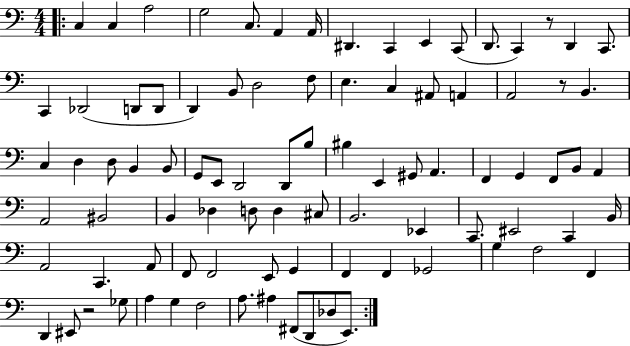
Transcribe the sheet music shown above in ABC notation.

X:1
T:
M:4/4
L:1/8
K:C clef=bass
|: C,2 C,2 A,4 | G,4 C,3/2 A,,2 A,,/2 | ^D,,3 C,,2 E,,2 (C,, | D,,3/2 C,,2) z D,,2 C,,3/2 |
C,,2 (_D,,4 =D,, =D,, | D,,2) B,, D,4 F, | E,3 C,2 ^A,, =A,,2 | A,,4 z B,,3 |
C,2 D,2 D, B,,2 B,, | G,, E,, D,,4 D,, B, | ^B,2 E,,2 ^G,, A,,3 | F,,2 G,,2 F,, B,, A,,2 |
A,,4 ^B,,4 | B,,2 _D,2 =D, =D,2 ^C, | B,,6 _E,,2 | C,,3/2 ^E,,4 C,,2 B,,/2 |
A,,4 C,,3 A,, | F,, F,,4 E,, G,,2 | F,,2 F,,2 _G,,4 | G,2 F,4 F,,2 |
D,,2 ^E,, z4 _G, | A,2 G,2 F,4 | A,3/2 ^A,2 (^F,, D,, _D, E,,3/2) :|